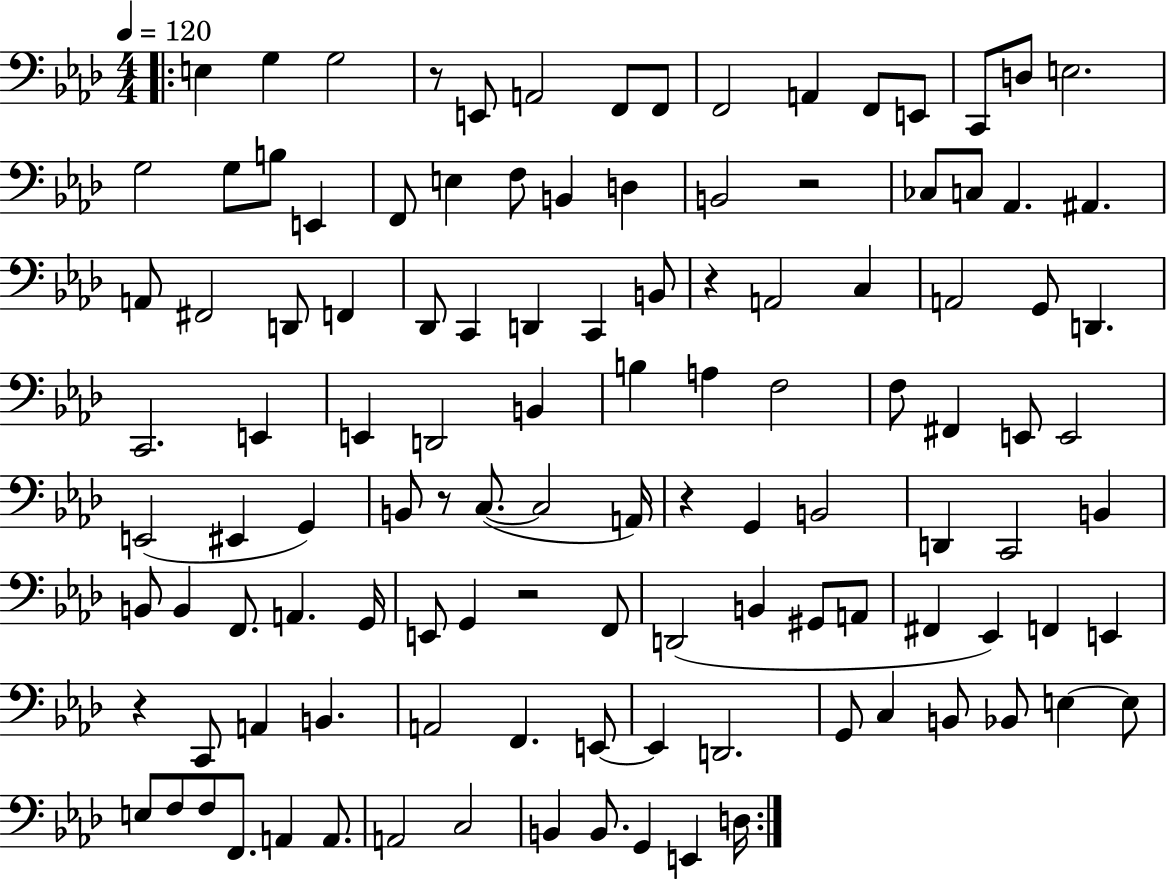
X:1
T:
M:4/4
L:1/8
Q:1/4=120
K:Ab clef=bass
|: =E,2 G,2 G,4 | z =E,, =A,,4 F,, F,, | F,,4 =A,,2 F,, =E,, | C,, =D, =E,6 |
G,4 G, =B, =E,,2 | F,, =E,2 F, =B,,2 =D,2 | =B,,4 z4 | _C, =C, A,,3 ^A,,3 |
=A,, ^F,,4 =D,, =F,,2 | D,, C,,2 =D,,2 C,,2 =B,, | z2 =A,,4 C,2 | =A,,4 G,, =D,,3 |
C,,6 =E,,2 | =E,,2 =D,,4 =B,,2 | =B,2 =A,2 F,4 | F, ^F,,2 =E,, =E,,4 |
(=E,,4 ^E,,2 G,,2) | =B,, z (C,3/2- C,4 =A,,/2) | z2 G,,2 =B,,4 | =D,,2 C,,4 =B,,2 |
=B,, =B,,2 F,,3/2 =A,,3 G,,/2 | =E,, G,,2 z4 F,, | (=D,,4 =B,,2 ^G,, =A,, | ^F,,2 E,,2) =F,,2 =E,,2 |
z2 C,, =A,,2 =B,,3 | =A,,4 F,,3 =E,,- | =E,,2 =D,,6 | G,, C,2 =B,, _B,, =E,2- =E, |
=E, F, F, F,,3/2 =A,,2 =A,,3/2 | =A,,4 C,4 | =B,,2 =B,,3/2 G,,2 =E,,2 =D,/2 :|